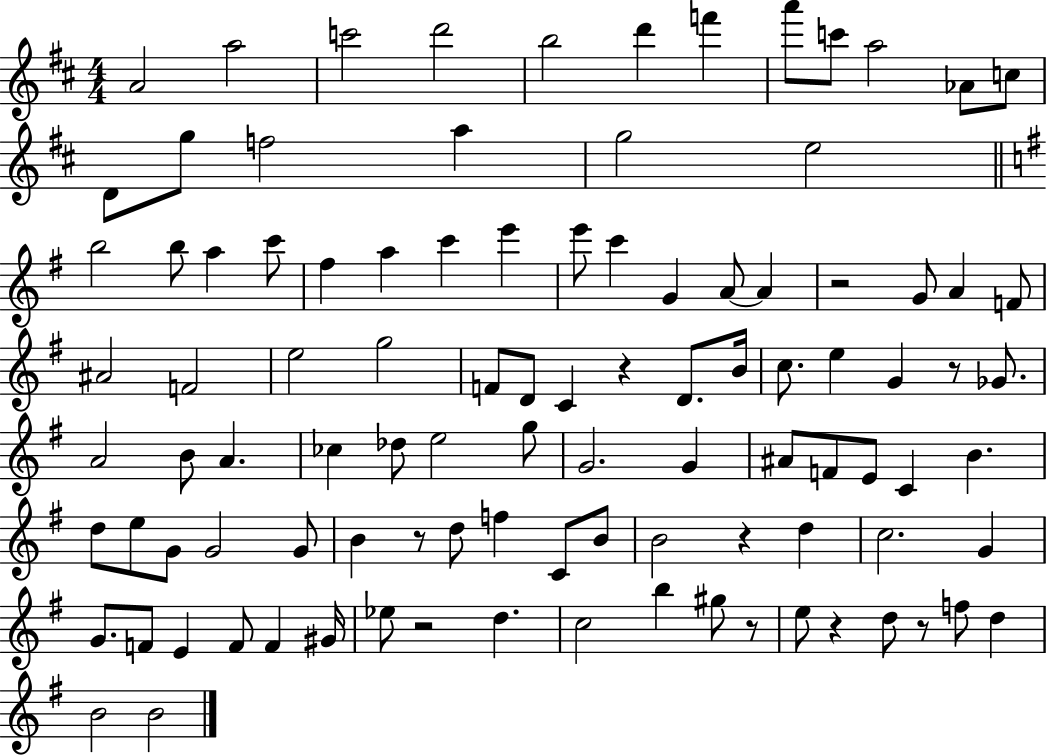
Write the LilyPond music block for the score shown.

{
  \clef treble
  \numericTimeSignature
  \time 4/4
  \key d \major
  a'2 a''2 | c'''2 d'''2 | b''2 d'''4 f'''4 | a'''8 c'''8 a''2 aes'8 c''8 | \break d'8 g''8 f''2 a''4 | g''2 e''2 | \bar "||" \break \key e \minor b''2 b''8 a''4 c'''8 | fis''4 a''4 c'''4 e'''4 | e'''8 c'''4 g'4 a'8~ a'4 | r2 g'8 a'4 f'8 | \break ais'2 f'2 | e''2 g''2 | f'8 d'8 c'4 r4 d'8. b'16 | c''8. e''4 g'4 r8 ges'8. | \break a'2 b'8 a'4. | ces''4 des''8 e''2 g''8 | g'2. g'4 | ais'8 f'8 e'8 c'4 b'4. | \break d''8 e''8 g'8 g'2 g'8 | b'4 r8 d''8 f''4 c'8 b'8 | b'2 r4 d''4 | c''2. g'4 | \break g'8. f'8 e'4 f'8 f'4 gis'16 | ees''8 r2 d''4. | c''2 b''4 gis''8 r8 | e''8 r4 d''8 r8 f''8 d''4 | \break b'2 b'2 | \bar "|."
}